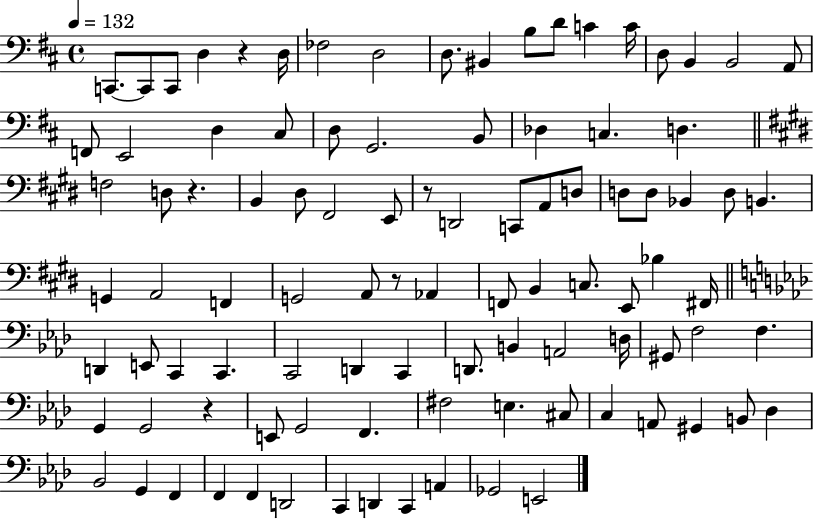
{
  \clef bass
  \time 4/4
  \defaultTimeSignature
  \key d \major
  \tempo 4 = 132
  c,8.~ c,8 c,8 d4 r4 d16 | fes2 d2 | d8. bis,4 b8 d'8 c'4 c'16 | d8 b,4 b,2 a,8 | \break f,8 e,2 d4 cis8 | d8 g,2. b,8 | des4 c4. d4. | \bar "||" \break \key e \major f2 d8 r4. | b,4 dis8 fis,2 e,8 | r8 d,2 c,8 a,8 d8 | d8 d8 bes,4 d8 b,4. | \break g,4 a,2 f,4 | g,2 a,8 r8 aes,4 | f,8 b,4 c8. e,8 bes4 fis,16 | \bar "||" \break \key aes \major d,4 e,8 c,4 c,4. | c,2 d,4 c,4 | d,8. b,4 a,2 d16 | gis,8 f2 f4. | \break g,4 g,2 r4 | e,8 g,2 f,4. | fis2 e4. cis8 | c4 a,8 gis,4 b,8 des4 | \break bes,2 g,4 f,4 | f,4 f,4 d,2 | c,4 d,4 c,4 a,4 | ges,2 e,2 | \break \bar "|."
}